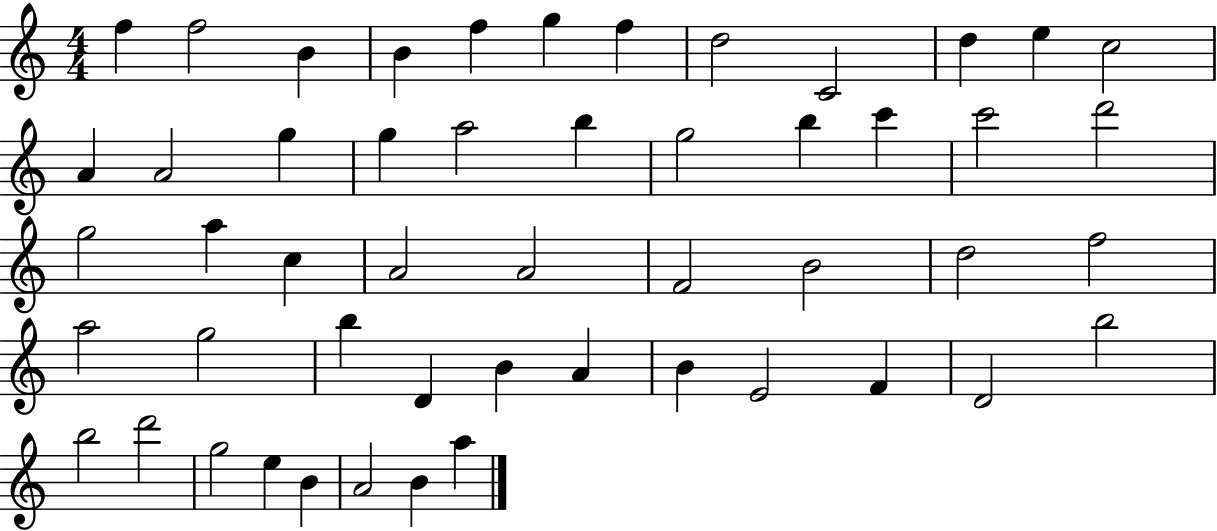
X:1
T:
M:4/4
L:1/8
K:C
f2 f4 B2 | B2 f2 g2 f2 | d4 C4 | d2 e2 c4 |
A2 A4 g2 | g2 a4 b2 | g4 b2 c'2 | c'4 d'4 |
g4 a2 c2 | A4 A4 | F4 B4 | d4 f4 |
a4 g4 | b2 D2 B2 A2 | B2 E4 F2 | D4 b4 |
b4 d'4 | g4 e2 B2 | A4 B2 a2 |]